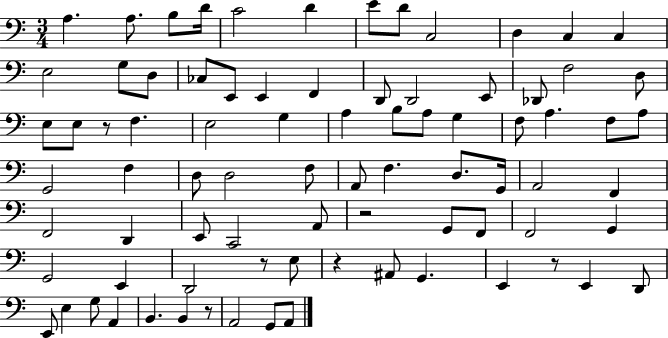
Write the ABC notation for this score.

X:1
T:
M:3/4
L:1/8
K:C clef=bass
A,3 A,3/2 B, D/2 | C4 D2 | E D C,4 | D,2 C,2 C,2 |
E,4 G, D, | _C, E,, E,,2 F,,2 | D,, D,,4 E,, | _D,, F,4 =D, |
E, E, z F,3 | E,4 G,2 | A,2 B, A, G,2 | F, A,3 F, A, |
G,,4 F,2 | D, D,4 F, | A,, F,3 D,3/2 G,,/2 | A,,4 F,,2 |
F,,4 D,,2 | E,, C,,4 A,, | z4 G,, F,, | F,,4 G,,2 |
G,,4 E,,2 | D,,4 z E, | z2 ^A,, G,,3 | E,,2 z E,,2 D,, |
E,, E,2 G, A,,2 | B,,3 B,,2 z | A,,4 G,, A,, |]